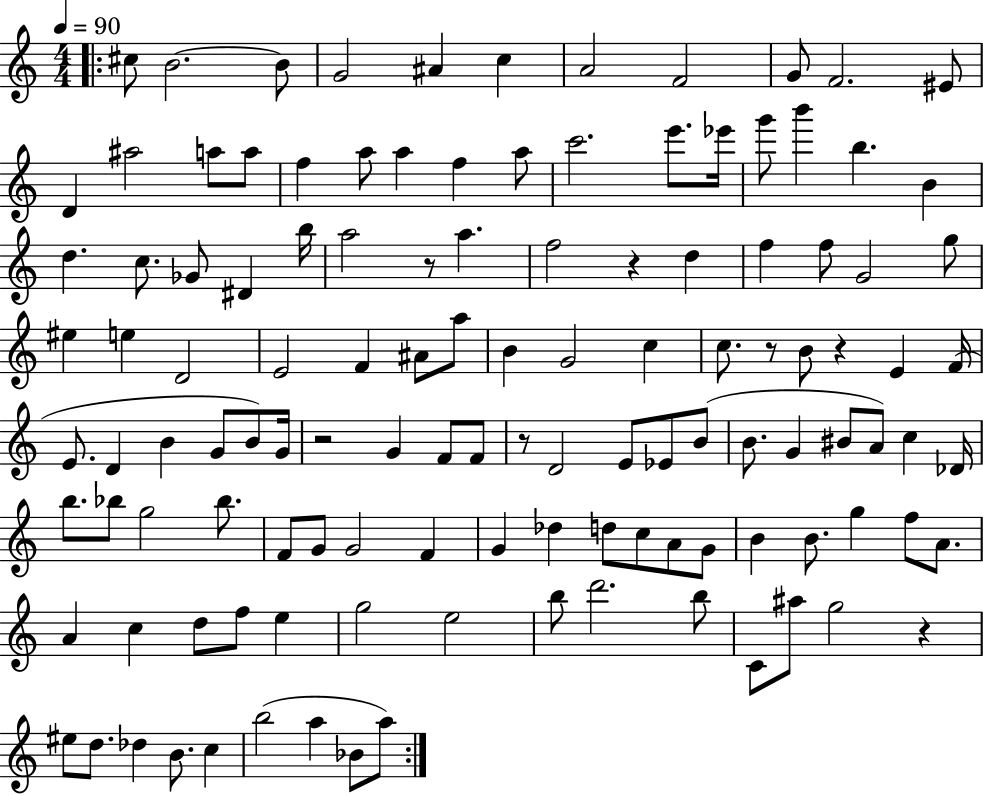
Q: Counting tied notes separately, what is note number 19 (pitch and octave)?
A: F5